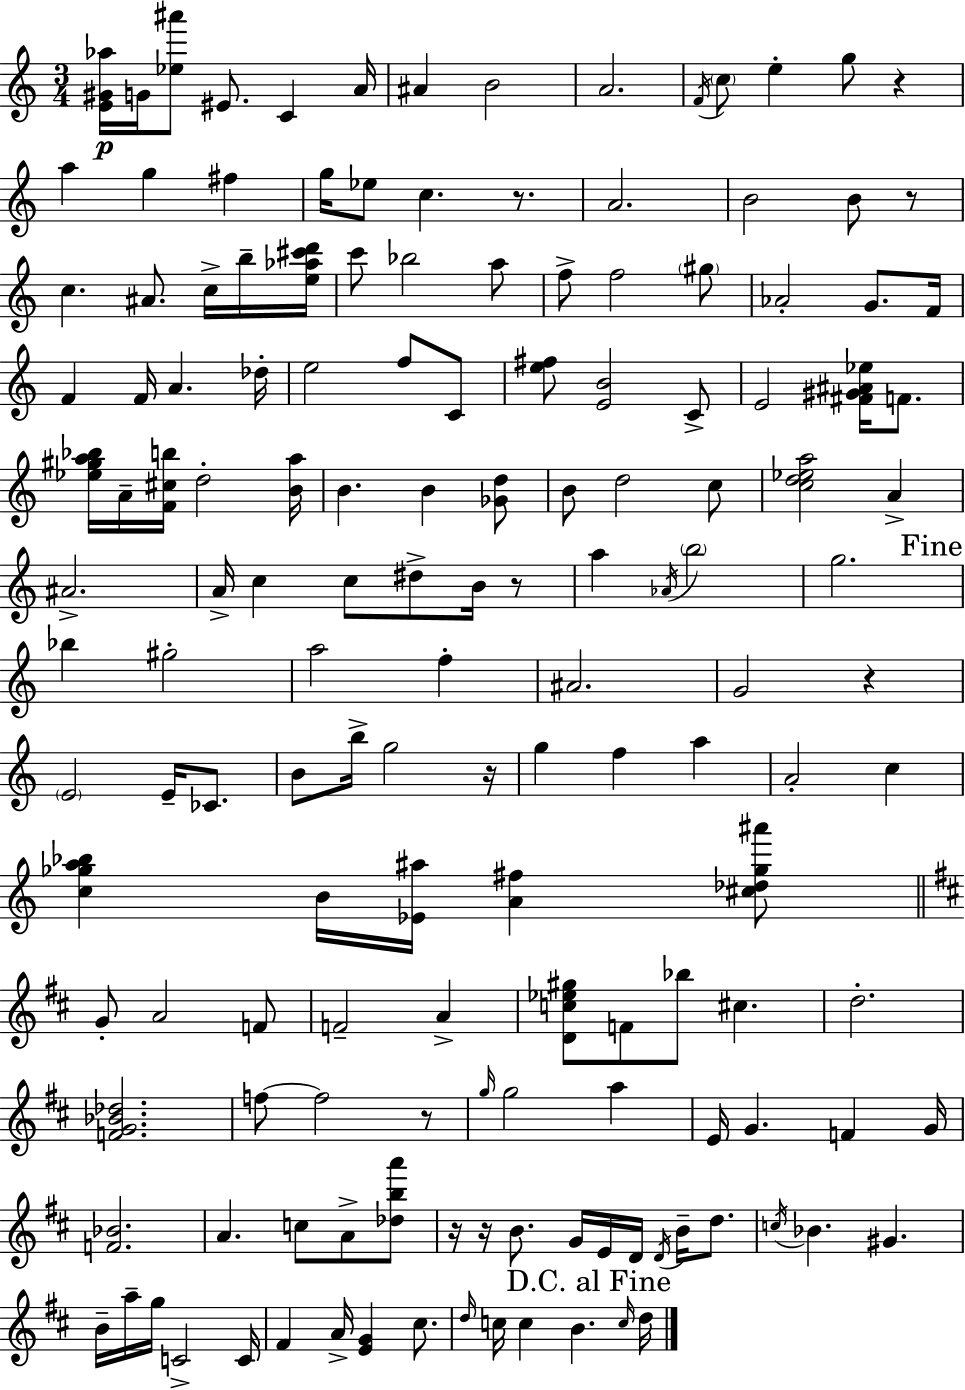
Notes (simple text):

[E4,G#4,Ab5]/s G4/s [Eb5,A#6]/e E#4/e. C4/q A4/s A#4/q B4/h A4/h. {F4/s} C5/e E5/q G5/e R/q A5/q G5/q F#5/q G5/s Eb5/e C5/q. R/e. A4/h. B4/h B4/e R/e C5/q. A#4/e. C5/s B5/s [E5,Ab5,C#6,D6]/s C6/e Bb5/h A5/e F5/e F5/h G#5/e Ab4/h G4/e. F4/s F4/q F4/s A4/q. Db5/s E5/h F5/e C4/e [E5,F#5]/e [E4,B4]/h C4/e E4/h [F#4,G#4,A#4,Eb5]/s F4/e. [Eb5,G#5,A5,Bb5]/s A4/s [F4,C#5,B5]/s D5/h [B4,A5]/s B4/q. B4/q [Gb4,D5]/e B4/e D5/h C5/e [C5,D5,Eb5,A5]/h A4/q A#4/h. A4/s C5/q C5/e D#5/e B4/s R/e A5/q {Ab4/s} B5/h G5/h. Bb5/q G#5/h A5/h F5/q A#4/h. G4/h R/q E4/h E4/s Cb4/e. B4/e B5/s G5/h R/s G5/q F5/q A5/q A4/h C5/q [C5,Gb5,A5,Bb5]/q B4/s [Eb4,A#5]/s [A4,F#5]/q [C#5,Db5,Gb5,A#6]/e G4/e A4/h F4/e F4/h A4/q [D4,C5,Eb5,G#5]/e F4/e Bb5/e C#5/q. D5/h. [F4,G4,Bb4,Db5]/h. F5/e F5/h R/e {G5/s} G5/h A5/q E4/s G4/q. F4/q G4/s [F4,Bb4]/h. A4/q. C5/e A4/e [Db5,B5,A6]/e R/s R/s B4/e. G4/s E4/s D4/s {D4/s} B4/s D5/e. {C5/s} Bb4/q. G#4/q. B4/s A5/s G5/s C4/h C4/s F#4/q A4/s [E4,G4]/q C#5/e. {D5/s} C5/s C5/q B4/q. {C5/s} D5/s